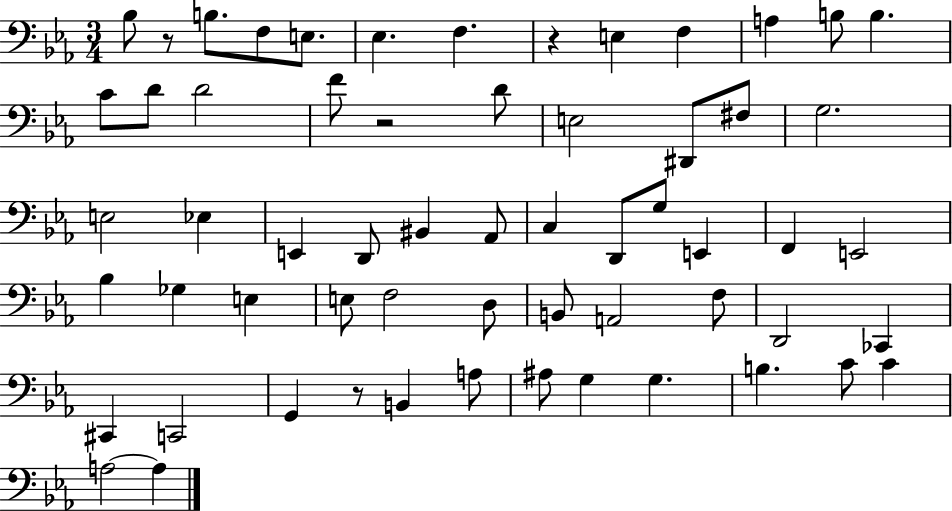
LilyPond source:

{
  \clef bass
  \numericTimeSignature
  \time 3/4
  \key ees \major
  bes8 r8 b8. f8 e8. | ees4. f4. | r4 e4 f4 | a4 b8 b4. | \break c'8 d'8 d'2 | f'8 r2 d'8 | e2 dis,8 fis8 | g2. | \break e2 ees4 | e,4 d,8 bis,4 aes,8 | c4 d,8 g8 e,4 | f,4 e,2 | \break bes4 ges4 e4 | e8 f2 d8 | b,8 a,2 f8 | d,2 ces,4 | \break cis,4 c,2 | g,4 r8 b,4 a8 | ais8 g4 g4. | b4. c'8 c'4 | \break a2~ a4 | \bar "|."
}